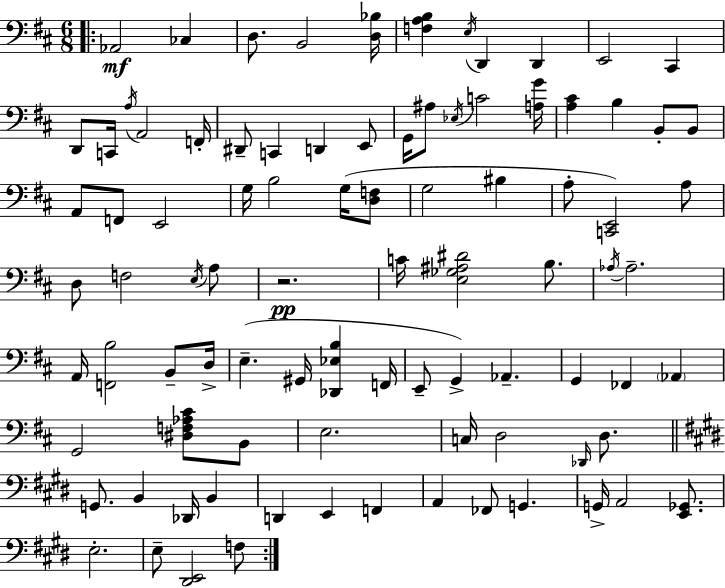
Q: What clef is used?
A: bass